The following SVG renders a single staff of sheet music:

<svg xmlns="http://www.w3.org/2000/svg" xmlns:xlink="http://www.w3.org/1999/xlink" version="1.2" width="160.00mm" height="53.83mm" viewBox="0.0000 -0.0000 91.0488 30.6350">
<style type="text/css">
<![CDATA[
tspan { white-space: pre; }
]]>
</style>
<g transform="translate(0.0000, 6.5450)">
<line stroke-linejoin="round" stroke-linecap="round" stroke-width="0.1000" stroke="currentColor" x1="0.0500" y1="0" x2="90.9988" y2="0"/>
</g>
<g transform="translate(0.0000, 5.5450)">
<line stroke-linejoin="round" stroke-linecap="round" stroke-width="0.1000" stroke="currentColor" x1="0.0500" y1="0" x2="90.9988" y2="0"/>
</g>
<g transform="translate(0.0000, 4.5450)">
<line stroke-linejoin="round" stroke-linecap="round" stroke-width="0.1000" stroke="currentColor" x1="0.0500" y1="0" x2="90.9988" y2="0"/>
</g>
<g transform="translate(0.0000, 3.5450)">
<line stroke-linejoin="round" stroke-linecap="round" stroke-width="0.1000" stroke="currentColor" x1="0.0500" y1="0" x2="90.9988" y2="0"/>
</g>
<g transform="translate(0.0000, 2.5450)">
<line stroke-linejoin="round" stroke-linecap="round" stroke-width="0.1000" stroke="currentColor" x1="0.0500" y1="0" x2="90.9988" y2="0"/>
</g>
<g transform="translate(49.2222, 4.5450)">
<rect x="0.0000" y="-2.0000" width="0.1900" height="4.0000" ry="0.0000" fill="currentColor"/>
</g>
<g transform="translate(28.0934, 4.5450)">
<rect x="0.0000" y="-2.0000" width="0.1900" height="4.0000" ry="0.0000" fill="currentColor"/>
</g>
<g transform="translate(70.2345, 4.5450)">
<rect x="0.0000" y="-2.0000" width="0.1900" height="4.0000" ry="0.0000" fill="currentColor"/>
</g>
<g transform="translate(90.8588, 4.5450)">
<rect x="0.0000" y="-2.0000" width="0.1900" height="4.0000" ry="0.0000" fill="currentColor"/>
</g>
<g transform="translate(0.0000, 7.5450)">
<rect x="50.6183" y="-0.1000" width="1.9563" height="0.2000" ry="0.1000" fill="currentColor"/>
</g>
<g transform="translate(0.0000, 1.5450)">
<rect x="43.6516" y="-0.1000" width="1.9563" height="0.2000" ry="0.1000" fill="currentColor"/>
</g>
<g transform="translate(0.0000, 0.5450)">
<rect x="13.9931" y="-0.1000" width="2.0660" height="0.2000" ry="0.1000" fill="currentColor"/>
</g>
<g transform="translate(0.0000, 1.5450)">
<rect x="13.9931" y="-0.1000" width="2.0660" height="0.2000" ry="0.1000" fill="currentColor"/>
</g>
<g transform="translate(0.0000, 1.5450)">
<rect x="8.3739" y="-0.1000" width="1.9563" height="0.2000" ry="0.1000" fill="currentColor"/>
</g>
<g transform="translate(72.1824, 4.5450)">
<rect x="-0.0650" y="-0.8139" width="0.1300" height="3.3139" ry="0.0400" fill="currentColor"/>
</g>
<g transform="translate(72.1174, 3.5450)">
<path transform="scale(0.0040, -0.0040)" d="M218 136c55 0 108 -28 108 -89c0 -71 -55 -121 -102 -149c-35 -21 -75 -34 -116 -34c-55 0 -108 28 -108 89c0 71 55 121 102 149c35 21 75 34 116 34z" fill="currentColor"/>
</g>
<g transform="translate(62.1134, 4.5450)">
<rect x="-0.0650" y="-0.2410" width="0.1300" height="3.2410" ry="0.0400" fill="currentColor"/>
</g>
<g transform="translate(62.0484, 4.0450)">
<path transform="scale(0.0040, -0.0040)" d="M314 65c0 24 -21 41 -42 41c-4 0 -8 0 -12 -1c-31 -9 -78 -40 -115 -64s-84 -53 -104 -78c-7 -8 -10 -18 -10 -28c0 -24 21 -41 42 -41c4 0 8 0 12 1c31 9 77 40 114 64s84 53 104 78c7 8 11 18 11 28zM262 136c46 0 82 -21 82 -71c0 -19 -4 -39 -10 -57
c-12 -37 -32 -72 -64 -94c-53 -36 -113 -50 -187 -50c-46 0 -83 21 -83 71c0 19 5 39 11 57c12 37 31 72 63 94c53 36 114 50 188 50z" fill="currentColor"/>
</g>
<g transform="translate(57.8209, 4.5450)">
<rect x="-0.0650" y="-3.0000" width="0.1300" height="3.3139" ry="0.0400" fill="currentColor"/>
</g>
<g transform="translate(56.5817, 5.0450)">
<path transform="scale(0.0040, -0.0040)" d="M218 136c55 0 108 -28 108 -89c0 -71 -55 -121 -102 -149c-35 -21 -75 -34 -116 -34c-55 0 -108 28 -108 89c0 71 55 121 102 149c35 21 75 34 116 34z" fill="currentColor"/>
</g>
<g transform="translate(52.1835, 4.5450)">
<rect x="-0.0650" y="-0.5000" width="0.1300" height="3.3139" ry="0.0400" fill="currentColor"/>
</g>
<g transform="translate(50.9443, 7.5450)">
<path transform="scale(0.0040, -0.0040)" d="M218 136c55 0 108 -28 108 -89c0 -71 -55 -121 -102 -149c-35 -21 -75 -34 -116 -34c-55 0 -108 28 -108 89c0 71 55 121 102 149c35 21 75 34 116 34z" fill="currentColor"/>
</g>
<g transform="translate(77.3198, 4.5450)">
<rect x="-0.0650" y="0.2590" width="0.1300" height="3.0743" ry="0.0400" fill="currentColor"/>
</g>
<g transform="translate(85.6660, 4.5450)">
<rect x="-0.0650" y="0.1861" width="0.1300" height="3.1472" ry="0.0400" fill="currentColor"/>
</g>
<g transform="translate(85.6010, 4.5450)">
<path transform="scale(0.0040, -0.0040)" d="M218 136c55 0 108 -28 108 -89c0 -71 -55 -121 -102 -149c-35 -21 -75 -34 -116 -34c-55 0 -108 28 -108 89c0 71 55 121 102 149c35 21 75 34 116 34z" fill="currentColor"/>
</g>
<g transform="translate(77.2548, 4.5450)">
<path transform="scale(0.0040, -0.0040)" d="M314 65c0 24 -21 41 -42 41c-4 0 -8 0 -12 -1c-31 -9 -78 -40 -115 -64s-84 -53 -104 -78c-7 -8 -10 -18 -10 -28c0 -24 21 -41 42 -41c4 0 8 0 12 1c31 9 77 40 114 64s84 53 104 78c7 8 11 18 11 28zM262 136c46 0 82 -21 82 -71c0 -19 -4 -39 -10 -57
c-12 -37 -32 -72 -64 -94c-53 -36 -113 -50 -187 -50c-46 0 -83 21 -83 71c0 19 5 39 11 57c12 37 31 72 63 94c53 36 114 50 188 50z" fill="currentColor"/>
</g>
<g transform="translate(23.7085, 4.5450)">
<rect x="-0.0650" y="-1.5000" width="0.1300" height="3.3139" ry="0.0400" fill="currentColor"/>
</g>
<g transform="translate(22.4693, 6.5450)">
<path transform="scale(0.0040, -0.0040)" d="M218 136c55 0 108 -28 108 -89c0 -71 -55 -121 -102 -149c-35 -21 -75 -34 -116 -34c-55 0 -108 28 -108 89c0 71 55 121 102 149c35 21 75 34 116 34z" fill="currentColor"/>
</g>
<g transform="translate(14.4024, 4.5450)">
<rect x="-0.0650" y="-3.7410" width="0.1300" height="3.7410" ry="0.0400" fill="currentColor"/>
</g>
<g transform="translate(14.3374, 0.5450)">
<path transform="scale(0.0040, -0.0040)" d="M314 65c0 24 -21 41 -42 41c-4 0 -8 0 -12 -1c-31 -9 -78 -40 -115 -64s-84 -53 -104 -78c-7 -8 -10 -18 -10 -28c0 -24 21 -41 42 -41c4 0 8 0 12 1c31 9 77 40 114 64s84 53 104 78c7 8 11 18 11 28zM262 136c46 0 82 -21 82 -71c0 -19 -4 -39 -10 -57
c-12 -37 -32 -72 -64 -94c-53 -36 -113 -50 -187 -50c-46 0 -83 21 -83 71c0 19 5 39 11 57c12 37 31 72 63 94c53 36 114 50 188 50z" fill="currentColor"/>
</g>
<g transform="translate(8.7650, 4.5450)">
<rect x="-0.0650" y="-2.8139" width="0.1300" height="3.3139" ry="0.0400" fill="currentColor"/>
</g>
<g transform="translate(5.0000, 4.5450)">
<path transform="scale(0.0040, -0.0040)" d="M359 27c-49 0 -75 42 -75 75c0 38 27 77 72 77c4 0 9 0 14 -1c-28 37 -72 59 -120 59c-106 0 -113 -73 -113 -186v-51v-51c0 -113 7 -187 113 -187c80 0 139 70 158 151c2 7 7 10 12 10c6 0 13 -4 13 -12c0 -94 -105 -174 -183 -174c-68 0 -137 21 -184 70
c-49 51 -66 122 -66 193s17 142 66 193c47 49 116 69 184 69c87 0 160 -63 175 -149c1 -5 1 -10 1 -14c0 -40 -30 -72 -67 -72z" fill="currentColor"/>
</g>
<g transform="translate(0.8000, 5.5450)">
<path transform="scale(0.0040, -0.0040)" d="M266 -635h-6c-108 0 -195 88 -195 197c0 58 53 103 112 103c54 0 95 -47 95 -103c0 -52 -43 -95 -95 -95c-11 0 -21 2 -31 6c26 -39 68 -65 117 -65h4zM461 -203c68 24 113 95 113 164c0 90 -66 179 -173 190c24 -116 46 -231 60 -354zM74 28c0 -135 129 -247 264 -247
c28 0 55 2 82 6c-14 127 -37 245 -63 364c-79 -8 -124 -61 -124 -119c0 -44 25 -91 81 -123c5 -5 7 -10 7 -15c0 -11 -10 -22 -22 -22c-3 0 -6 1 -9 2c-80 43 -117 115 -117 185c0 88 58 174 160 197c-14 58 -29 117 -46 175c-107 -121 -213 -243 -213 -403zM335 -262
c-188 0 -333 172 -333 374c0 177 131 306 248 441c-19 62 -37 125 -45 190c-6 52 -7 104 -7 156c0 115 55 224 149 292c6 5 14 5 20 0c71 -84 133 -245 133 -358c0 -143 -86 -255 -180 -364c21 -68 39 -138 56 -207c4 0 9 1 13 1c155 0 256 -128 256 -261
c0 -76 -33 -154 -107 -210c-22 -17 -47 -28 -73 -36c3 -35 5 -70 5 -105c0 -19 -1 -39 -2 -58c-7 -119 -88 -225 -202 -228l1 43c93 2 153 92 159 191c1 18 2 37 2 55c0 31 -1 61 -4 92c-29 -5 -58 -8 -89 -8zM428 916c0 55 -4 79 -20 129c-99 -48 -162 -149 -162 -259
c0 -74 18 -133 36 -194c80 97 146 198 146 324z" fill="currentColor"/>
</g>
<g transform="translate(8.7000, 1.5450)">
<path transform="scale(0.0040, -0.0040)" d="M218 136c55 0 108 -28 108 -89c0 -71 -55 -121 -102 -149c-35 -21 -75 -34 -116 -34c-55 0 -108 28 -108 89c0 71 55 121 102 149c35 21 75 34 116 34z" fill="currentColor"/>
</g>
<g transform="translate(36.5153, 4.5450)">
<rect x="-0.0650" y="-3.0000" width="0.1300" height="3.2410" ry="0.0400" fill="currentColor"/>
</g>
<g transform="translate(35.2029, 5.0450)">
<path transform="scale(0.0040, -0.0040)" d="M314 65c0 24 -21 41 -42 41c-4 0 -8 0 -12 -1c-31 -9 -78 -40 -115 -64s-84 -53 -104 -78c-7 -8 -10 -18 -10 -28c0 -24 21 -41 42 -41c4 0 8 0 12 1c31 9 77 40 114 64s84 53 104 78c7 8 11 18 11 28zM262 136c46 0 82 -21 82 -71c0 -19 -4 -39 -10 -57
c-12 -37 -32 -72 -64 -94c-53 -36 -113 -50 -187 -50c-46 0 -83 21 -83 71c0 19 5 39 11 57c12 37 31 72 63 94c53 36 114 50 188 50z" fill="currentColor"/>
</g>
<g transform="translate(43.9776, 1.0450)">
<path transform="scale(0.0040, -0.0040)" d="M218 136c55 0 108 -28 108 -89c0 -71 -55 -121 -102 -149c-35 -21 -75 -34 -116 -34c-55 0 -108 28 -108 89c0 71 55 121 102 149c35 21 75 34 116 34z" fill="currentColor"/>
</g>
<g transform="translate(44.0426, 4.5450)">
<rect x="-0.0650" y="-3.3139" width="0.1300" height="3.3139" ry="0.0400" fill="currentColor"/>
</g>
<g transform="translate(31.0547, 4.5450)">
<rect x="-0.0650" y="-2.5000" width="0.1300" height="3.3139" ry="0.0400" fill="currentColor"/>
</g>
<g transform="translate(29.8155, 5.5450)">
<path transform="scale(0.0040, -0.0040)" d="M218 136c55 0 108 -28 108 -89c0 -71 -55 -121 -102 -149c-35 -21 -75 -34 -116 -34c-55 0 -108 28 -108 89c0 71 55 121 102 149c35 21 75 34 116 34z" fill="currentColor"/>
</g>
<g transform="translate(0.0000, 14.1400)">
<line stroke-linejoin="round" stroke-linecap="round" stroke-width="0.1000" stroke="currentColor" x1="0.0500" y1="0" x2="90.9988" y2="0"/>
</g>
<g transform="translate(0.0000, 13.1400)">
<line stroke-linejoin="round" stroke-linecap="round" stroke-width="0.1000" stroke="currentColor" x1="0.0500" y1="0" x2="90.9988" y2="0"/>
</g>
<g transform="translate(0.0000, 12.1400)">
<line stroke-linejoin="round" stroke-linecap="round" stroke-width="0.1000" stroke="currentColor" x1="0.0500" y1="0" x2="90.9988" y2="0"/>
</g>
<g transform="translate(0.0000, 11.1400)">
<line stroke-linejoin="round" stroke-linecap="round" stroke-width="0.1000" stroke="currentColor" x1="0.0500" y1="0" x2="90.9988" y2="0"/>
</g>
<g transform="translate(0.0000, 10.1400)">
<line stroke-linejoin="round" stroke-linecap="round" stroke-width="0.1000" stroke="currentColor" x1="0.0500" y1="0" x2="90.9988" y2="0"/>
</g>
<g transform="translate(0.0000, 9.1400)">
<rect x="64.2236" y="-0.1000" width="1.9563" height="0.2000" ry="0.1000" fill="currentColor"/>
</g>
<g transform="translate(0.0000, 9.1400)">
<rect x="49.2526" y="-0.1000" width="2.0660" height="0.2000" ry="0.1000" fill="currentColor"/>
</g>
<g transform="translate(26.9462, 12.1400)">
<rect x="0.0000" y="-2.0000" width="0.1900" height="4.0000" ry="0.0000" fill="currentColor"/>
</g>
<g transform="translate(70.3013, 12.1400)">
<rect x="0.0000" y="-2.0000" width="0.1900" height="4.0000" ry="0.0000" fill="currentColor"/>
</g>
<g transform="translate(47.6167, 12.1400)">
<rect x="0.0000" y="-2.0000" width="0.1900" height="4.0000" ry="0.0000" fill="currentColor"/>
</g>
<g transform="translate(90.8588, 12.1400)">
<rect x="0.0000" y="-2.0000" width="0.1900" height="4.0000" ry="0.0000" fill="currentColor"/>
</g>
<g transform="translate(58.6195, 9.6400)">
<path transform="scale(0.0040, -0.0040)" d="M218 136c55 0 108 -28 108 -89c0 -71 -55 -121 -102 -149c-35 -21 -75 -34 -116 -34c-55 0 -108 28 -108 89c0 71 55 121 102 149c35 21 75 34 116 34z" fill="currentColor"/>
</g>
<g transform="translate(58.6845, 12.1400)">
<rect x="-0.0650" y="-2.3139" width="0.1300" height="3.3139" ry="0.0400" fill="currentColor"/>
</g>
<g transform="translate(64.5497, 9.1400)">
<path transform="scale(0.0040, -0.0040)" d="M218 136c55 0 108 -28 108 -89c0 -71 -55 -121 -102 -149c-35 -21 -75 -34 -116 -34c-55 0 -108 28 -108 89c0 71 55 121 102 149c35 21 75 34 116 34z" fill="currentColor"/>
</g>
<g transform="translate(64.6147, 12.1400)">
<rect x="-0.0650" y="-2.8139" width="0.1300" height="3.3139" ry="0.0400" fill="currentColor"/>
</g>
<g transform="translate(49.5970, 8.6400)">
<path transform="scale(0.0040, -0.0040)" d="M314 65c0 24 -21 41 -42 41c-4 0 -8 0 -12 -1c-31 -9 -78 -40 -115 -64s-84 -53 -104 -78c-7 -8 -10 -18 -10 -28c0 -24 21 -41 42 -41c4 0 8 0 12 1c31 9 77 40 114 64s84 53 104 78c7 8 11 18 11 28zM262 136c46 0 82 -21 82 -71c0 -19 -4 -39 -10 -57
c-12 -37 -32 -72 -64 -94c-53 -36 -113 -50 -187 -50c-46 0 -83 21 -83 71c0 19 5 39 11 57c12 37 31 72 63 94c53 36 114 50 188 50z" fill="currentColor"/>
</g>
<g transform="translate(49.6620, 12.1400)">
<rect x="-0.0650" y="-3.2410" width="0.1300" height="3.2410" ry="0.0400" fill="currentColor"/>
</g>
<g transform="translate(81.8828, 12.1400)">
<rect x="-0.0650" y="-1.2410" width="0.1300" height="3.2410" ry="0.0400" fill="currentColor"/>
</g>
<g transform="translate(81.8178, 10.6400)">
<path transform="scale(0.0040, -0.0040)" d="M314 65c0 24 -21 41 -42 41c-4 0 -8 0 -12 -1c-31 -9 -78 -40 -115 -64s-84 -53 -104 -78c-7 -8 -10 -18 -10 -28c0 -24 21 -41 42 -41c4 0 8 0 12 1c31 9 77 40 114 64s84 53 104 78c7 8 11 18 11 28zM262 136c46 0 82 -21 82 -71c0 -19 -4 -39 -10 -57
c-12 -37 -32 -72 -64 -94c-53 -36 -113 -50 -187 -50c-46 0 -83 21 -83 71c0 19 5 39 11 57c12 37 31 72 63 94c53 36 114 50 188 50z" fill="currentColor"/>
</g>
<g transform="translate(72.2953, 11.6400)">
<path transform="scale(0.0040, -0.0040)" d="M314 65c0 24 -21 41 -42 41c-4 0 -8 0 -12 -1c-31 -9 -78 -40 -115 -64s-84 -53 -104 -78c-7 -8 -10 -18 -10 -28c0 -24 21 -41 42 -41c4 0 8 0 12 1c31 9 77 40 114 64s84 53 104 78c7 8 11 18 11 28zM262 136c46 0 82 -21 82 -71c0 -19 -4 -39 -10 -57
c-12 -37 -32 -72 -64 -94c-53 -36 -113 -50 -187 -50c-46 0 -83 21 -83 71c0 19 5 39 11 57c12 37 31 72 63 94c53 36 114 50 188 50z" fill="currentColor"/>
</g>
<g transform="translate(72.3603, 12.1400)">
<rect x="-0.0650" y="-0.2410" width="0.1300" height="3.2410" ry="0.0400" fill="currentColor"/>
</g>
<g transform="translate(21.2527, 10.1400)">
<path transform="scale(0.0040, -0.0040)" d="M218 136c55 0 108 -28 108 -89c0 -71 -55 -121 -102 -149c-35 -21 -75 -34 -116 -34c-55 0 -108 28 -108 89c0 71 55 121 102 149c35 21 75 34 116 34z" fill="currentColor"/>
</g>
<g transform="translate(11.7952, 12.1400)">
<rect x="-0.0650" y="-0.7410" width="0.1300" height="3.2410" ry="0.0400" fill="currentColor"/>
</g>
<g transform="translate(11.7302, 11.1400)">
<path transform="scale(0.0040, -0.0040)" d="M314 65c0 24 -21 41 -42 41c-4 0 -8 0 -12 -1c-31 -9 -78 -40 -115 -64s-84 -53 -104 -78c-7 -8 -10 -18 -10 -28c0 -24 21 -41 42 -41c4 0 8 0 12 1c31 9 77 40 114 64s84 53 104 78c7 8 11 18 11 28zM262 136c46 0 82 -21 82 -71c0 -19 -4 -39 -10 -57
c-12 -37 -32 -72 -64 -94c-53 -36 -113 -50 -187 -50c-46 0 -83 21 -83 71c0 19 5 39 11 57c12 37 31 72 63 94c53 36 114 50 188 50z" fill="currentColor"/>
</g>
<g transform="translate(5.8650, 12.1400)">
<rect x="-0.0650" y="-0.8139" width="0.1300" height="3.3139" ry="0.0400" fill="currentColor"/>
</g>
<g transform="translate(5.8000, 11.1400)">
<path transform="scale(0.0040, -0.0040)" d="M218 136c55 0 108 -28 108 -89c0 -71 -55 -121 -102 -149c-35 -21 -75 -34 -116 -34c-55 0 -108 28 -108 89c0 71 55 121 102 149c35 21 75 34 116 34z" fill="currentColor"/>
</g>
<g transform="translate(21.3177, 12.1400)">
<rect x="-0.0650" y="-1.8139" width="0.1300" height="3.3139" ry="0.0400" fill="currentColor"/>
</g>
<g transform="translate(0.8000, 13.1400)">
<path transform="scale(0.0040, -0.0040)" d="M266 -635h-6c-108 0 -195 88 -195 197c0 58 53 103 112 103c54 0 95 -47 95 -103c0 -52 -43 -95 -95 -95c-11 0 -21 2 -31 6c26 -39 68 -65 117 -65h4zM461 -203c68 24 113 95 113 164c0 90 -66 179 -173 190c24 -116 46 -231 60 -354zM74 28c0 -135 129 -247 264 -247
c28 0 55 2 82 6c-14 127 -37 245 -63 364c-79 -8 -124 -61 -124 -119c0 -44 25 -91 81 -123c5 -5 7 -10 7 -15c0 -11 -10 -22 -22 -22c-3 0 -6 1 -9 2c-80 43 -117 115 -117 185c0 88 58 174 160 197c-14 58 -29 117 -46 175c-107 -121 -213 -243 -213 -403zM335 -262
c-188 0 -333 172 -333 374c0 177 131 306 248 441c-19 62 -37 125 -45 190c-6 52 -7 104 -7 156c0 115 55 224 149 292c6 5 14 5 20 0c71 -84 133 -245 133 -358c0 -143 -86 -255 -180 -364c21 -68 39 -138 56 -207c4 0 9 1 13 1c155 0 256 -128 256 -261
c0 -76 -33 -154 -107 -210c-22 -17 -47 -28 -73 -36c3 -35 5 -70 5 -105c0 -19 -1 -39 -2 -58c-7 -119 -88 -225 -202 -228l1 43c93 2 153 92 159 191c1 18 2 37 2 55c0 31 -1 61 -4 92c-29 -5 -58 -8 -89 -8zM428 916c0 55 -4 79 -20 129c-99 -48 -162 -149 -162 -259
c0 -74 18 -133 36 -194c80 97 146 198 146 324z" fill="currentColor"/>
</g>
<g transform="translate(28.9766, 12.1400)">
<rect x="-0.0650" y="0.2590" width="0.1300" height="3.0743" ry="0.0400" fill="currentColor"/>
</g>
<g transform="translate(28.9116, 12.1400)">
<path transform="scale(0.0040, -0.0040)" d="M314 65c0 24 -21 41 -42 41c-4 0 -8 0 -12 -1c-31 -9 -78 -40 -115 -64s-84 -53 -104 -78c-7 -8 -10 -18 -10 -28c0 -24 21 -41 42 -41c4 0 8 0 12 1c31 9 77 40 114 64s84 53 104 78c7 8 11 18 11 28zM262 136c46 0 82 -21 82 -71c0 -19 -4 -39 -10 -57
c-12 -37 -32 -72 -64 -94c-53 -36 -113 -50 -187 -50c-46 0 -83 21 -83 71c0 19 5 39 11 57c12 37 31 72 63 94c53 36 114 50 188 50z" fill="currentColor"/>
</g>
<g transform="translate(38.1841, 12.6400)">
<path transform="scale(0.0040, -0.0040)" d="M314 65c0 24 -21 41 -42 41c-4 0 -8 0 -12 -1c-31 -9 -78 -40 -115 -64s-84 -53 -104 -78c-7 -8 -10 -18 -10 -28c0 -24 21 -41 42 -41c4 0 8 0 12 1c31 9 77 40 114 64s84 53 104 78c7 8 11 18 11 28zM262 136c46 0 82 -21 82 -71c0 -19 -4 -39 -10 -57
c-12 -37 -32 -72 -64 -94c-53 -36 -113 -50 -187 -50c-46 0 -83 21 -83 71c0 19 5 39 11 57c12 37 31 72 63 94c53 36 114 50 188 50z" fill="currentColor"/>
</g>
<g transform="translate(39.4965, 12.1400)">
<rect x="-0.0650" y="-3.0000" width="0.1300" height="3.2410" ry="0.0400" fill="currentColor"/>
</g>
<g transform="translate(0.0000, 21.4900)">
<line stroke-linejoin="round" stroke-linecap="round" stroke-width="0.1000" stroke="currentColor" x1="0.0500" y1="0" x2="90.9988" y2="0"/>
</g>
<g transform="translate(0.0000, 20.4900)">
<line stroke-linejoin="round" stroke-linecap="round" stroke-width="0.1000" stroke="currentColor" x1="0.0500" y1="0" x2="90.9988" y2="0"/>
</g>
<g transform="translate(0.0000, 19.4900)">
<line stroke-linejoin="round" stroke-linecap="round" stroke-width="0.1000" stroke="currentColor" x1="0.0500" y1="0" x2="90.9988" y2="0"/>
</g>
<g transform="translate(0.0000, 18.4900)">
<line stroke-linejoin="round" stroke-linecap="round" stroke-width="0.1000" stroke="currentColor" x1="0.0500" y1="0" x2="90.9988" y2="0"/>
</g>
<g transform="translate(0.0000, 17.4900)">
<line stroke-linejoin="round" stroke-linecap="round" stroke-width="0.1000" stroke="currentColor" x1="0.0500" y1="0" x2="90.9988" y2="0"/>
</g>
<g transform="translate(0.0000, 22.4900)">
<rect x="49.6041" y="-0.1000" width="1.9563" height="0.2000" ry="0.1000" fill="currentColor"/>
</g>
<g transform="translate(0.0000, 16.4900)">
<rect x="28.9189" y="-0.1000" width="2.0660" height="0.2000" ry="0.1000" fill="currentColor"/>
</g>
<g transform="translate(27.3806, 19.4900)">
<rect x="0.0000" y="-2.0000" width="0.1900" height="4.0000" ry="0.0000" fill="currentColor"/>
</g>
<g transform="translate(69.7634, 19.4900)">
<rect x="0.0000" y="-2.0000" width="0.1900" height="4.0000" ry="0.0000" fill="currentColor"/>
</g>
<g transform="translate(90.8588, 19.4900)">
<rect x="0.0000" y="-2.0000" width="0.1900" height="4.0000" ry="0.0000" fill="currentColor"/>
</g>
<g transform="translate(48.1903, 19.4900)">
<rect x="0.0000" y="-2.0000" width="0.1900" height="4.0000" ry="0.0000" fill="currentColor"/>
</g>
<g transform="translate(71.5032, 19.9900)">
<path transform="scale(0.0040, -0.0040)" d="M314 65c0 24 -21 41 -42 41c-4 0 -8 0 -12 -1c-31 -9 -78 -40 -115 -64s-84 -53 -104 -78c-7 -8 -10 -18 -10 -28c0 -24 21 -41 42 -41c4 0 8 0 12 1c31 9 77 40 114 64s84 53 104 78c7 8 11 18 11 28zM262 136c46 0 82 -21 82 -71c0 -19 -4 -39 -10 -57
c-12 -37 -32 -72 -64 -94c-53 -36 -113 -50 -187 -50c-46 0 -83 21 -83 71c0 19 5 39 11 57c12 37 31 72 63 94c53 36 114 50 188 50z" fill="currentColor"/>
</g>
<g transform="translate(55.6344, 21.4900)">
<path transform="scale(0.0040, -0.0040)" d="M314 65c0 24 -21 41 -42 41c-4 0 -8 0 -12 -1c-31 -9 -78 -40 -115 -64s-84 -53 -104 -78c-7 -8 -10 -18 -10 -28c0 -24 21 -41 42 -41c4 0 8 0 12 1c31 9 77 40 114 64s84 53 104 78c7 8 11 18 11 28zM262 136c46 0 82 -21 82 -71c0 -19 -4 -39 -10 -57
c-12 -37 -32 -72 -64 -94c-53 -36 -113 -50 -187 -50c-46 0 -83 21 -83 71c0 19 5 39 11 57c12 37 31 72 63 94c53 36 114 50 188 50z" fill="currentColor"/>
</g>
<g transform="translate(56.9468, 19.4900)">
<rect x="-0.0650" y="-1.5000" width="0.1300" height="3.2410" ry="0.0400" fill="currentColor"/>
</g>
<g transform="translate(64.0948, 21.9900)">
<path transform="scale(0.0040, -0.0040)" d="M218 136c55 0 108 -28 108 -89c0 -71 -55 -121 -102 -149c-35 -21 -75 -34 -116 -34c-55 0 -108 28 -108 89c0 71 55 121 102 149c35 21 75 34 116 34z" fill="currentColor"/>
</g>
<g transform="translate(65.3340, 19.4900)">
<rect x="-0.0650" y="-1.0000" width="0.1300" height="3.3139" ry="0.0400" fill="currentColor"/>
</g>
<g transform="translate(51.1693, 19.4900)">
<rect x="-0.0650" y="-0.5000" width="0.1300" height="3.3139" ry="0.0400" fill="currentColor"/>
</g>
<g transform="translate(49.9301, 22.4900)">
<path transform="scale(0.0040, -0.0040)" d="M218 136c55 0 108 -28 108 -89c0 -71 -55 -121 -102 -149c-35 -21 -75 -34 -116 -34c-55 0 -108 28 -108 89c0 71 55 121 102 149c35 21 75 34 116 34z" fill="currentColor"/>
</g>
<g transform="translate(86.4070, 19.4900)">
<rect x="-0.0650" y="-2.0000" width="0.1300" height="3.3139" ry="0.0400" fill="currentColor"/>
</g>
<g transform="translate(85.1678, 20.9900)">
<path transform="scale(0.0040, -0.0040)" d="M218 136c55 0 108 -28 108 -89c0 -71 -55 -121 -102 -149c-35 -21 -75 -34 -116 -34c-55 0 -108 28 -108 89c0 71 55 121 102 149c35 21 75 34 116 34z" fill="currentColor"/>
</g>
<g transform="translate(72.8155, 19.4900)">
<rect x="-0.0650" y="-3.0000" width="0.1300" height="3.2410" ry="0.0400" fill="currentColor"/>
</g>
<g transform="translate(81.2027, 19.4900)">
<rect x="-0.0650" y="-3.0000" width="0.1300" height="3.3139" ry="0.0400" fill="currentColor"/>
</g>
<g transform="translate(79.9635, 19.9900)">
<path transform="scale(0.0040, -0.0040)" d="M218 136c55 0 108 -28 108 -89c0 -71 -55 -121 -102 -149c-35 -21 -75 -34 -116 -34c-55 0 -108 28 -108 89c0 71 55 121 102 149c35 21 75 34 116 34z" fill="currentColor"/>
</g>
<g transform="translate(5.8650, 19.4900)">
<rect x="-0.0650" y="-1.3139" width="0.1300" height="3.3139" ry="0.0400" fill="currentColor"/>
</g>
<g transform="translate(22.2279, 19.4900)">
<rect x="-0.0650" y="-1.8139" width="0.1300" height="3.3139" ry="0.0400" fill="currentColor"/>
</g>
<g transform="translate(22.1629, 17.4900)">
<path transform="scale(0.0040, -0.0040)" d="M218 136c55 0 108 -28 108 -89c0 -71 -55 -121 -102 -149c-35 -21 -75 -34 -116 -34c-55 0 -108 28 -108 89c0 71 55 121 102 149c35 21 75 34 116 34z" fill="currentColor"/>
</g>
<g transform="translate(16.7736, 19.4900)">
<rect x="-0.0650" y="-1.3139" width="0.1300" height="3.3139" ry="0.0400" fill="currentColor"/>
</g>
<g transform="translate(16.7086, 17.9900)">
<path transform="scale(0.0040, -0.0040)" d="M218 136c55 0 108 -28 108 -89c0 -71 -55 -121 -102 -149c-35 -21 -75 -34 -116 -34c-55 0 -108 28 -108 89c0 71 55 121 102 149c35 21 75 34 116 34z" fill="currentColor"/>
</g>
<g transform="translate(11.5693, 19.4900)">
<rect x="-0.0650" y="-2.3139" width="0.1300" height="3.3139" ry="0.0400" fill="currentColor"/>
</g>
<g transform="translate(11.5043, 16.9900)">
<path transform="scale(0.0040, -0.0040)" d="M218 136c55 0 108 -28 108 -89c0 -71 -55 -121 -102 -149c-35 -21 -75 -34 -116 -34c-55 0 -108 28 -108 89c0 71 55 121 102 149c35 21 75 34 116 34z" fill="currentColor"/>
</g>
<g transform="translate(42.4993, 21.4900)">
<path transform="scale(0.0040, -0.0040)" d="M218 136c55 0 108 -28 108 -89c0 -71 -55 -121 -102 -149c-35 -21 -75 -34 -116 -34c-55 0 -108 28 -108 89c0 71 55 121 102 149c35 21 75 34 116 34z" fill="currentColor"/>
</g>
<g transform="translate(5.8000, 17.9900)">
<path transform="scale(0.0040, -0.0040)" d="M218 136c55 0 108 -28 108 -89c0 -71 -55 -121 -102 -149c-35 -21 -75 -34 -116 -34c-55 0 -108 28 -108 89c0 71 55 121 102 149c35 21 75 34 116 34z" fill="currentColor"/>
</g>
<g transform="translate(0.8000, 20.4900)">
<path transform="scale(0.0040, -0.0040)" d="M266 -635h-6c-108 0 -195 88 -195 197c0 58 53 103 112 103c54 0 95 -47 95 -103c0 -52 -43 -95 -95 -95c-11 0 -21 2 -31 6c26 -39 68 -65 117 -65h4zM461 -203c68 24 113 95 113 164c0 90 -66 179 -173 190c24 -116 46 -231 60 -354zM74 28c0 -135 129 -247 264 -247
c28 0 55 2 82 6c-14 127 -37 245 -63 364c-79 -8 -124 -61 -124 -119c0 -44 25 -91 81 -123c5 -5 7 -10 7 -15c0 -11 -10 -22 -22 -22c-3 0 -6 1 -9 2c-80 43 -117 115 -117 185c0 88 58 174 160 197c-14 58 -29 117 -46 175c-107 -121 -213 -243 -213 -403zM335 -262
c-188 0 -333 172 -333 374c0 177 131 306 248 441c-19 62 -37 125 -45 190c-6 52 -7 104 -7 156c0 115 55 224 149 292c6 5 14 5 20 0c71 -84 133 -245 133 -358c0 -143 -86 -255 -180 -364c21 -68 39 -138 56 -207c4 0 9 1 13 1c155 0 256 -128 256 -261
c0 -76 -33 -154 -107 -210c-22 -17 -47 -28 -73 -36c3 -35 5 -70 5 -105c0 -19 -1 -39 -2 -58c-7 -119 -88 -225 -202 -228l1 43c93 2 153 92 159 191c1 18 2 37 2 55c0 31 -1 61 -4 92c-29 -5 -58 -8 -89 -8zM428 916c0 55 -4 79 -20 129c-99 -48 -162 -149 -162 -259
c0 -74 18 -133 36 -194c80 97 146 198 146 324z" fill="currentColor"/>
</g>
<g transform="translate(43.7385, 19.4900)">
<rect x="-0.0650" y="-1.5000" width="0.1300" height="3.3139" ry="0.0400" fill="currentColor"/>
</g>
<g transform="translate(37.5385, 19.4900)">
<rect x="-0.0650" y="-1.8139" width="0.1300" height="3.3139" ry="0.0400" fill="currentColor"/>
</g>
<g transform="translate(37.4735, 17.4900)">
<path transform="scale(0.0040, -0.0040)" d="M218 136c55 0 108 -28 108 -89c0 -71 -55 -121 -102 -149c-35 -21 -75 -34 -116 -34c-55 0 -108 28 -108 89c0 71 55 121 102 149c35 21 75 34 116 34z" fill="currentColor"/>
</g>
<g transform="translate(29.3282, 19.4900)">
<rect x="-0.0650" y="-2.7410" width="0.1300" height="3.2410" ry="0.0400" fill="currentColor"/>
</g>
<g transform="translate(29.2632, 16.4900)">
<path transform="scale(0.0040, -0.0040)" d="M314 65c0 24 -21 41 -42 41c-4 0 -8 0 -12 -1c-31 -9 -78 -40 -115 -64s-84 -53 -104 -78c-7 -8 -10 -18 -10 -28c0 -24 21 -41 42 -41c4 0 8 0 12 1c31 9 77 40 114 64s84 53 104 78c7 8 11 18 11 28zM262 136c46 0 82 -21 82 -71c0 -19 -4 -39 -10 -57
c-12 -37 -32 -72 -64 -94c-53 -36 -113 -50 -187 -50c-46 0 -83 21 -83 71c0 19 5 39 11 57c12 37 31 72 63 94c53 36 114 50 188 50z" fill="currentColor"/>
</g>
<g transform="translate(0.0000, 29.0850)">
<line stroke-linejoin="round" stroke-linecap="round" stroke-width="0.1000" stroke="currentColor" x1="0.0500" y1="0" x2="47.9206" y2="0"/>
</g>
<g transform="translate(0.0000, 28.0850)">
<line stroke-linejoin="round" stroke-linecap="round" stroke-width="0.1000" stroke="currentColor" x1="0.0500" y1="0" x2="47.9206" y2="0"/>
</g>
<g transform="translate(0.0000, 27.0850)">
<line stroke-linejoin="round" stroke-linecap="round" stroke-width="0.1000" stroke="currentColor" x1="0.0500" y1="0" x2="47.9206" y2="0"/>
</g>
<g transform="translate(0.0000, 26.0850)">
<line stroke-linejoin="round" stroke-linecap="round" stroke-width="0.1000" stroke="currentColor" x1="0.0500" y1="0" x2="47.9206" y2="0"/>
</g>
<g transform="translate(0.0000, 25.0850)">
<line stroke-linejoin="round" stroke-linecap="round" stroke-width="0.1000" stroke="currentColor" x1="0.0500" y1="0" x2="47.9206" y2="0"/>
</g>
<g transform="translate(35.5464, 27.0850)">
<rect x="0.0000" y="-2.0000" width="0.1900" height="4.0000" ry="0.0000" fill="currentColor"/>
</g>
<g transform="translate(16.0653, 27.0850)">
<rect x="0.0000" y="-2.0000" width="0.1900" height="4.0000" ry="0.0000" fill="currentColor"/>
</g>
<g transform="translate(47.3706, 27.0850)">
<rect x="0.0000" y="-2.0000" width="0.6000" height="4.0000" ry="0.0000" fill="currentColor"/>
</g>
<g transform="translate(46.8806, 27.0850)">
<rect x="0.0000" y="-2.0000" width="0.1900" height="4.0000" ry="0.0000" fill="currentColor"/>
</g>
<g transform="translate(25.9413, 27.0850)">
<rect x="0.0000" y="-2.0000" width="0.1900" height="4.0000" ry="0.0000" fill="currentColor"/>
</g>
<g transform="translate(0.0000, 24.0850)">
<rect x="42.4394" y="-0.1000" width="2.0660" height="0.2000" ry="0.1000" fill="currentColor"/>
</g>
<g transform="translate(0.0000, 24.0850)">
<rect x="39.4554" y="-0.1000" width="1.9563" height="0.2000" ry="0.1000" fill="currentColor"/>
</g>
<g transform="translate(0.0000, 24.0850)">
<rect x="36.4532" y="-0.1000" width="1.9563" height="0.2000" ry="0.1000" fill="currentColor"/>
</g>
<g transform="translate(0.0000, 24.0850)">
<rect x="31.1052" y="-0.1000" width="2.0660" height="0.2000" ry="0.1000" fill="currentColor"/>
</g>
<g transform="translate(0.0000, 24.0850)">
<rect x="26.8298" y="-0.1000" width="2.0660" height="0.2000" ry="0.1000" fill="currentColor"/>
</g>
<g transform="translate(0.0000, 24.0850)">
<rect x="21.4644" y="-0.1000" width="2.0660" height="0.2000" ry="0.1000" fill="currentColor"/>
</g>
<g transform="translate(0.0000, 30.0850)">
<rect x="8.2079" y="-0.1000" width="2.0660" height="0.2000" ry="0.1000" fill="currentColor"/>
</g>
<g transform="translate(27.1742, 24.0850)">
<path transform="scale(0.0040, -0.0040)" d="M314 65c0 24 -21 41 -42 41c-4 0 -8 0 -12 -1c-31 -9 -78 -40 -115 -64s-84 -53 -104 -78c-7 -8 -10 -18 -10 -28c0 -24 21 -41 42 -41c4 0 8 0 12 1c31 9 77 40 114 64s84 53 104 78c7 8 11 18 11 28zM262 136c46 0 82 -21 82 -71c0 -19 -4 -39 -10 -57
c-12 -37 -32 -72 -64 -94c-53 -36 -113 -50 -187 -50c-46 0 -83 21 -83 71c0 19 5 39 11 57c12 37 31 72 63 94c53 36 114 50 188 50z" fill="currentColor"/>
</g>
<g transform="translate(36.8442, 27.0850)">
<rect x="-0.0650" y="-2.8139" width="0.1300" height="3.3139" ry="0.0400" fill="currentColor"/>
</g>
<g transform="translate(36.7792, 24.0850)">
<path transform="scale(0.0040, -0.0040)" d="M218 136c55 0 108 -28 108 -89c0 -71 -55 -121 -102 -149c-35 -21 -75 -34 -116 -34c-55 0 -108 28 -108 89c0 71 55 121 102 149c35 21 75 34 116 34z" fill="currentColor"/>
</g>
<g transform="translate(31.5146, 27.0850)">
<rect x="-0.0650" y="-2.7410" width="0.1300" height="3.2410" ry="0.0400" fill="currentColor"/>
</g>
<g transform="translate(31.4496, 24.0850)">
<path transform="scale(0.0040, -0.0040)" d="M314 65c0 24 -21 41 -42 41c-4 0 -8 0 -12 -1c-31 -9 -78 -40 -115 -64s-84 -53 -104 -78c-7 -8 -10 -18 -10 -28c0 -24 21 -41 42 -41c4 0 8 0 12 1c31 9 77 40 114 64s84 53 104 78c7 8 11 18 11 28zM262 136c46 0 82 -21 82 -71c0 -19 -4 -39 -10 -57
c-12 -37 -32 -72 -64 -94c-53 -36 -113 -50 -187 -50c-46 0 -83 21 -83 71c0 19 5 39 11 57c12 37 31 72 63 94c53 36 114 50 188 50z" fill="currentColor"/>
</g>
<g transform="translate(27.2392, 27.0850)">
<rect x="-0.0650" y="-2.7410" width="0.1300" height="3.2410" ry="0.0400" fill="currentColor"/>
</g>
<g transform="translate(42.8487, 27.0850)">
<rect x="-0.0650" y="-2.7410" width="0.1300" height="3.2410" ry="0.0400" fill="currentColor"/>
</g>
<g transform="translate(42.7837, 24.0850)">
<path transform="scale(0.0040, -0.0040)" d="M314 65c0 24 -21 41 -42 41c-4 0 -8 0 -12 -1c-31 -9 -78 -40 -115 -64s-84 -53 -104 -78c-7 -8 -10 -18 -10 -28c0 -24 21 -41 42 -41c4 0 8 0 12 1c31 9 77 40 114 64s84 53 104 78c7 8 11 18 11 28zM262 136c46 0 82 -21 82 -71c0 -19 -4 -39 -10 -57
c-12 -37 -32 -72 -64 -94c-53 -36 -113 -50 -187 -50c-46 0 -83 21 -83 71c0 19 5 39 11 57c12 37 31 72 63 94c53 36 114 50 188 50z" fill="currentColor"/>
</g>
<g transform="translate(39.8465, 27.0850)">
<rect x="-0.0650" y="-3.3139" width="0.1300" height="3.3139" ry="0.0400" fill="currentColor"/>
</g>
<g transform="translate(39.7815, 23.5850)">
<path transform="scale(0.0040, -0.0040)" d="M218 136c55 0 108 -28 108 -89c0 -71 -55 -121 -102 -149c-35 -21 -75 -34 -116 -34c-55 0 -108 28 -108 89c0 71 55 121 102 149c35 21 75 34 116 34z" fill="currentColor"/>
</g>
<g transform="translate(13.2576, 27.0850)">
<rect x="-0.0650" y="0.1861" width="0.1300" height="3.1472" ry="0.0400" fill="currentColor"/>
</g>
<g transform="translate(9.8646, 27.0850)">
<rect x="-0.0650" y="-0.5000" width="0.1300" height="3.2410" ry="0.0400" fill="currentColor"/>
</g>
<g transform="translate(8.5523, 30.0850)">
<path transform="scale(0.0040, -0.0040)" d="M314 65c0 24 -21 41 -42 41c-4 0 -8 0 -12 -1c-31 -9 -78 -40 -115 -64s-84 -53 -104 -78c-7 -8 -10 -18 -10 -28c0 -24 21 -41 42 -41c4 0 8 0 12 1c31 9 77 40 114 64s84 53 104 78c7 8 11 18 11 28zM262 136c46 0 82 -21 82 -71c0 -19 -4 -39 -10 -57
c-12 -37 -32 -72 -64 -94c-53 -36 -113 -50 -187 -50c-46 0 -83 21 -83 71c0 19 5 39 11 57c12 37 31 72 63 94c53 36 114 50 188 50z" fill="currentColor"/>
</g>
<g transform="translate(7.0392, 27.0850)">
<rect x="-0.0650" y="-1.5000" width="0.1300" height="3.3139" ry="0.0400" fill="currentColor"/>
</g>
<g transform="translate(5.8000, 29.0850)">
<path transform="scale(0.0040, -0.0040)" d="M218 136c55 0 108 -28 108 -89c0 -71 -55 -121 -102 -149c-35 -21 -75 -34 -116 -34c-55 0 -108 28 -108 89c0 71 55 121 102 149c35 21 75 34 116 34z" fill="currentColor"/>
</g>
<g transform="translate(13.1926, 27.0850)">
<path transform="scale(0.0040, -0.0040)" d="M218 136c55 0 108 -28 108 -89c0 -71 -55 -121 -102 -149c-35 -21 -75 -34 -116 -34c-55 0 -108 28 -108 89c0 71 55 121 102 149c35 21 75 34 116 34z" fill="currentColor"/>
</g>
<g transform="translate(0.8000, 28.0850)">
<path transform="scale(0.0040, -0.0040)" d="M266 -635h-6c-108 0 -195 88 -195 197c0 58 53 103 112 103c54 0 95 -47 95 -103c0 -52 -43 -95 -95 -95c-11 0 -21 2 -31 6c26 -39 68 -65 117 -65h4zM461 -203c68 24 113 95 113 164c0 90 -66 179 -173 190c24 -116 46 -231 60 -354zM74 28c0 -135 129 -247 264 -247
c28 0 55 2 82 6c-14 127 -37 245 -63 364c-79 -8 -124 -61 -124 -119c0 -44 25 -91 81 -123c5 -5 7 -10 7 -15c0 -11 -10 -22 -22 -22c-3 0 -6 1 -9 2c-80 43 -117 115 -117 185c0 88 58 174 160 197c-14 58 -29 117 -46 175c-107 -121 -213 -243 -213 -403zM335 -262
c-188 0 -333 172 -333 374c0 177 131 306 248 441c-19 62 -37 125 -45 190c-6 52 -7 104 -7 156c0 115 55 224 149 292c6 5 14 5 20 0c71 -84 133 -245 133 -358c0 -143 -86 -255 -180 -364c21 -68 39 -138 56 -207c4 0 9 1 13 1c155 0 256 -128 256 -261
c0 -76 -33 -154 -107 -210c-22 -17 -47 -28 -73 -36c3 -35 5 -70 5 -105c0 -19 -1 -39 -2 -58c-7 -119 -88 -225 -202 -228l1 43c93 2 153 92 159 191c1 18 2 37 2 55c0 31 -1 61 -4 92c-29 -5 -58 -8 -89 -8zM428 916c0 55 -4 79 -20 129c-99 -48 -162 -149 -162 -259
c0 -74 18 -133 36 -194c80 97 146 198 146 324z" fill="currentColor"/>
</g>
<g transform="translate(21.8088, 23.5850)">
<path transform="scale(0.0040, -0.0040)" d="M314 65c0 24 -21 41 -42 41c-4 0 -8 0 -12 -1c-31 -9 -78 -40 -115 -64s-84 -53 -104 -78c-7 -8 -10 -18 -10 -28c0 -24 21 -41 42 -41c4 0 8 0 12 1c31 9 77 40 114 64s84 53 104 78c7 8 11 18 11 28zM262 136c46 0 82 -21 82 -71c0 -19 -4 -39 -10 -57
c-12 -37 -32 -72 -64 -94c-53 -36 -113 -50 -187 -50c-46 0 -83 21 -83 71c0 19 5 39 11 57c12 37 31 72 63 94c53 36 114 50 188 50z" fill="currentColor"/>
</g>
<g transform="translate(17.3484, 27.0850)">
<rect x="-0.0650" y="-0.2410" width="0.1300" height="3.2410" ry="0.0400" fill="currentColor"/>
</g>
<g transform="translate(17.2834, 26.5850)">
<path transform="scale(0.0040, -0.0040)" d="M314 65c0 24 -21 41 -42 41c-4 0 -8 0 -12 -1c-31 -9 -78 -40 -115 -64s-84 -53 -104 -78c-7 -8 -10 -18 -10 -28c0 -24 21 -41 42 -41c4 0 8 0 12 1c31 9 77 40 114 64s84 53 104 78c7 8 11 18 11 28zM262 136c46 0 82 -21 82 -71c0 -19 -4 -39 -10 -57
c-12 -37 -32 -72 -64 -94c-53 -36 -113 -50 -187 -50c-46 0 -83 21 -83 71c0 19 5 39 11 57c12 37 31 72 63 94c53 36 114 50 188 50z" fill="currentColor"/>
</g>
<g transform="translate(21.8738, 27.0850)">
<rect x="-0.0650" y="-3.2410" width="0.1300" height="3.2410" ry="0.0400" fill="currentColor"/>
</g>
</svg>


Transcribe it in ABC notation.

X:1
T:
M:C
L:1/8
K:C
a2 c'4 E2 | G2 A4 b2 | C2 A2 c4 | d2 B4 B2 |
d2 d4 f2 | B4 A4 | b4 g2 a2 | c4 e4 |
e2 g2 e2 f2 | a4 f2 E2 | C2 E4 D2 | A4 A2 F2 |
E2 C4 B2 | c4 b4 | a4 a4 | a2 b2 a4 |]